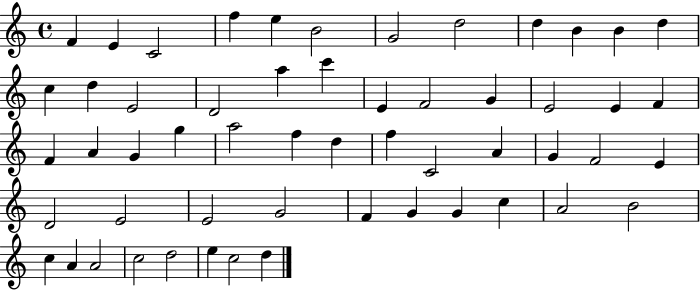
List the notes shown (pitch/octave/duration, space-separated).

F4/q E4/q C4/h F5/q E5/q B4/h G4/h D5/h D5/q B4/q B4/q D5/q C5/q D5/q E4/h D4/h A5/q C6/q E4/q F4/h G4/q E4/h E4/q F4/q F4/q A4/q G4/q G5/q A5/h F5/q D5/q F5/q C4/h A4/q G4/q F4/h E4/q D4/h E4/h E4/h G4/h F4/q G4/q G4/q C5/q A4/h B4/h C5/q A4/q A4/h C5/h D5/h E5/q C5/h D5/q